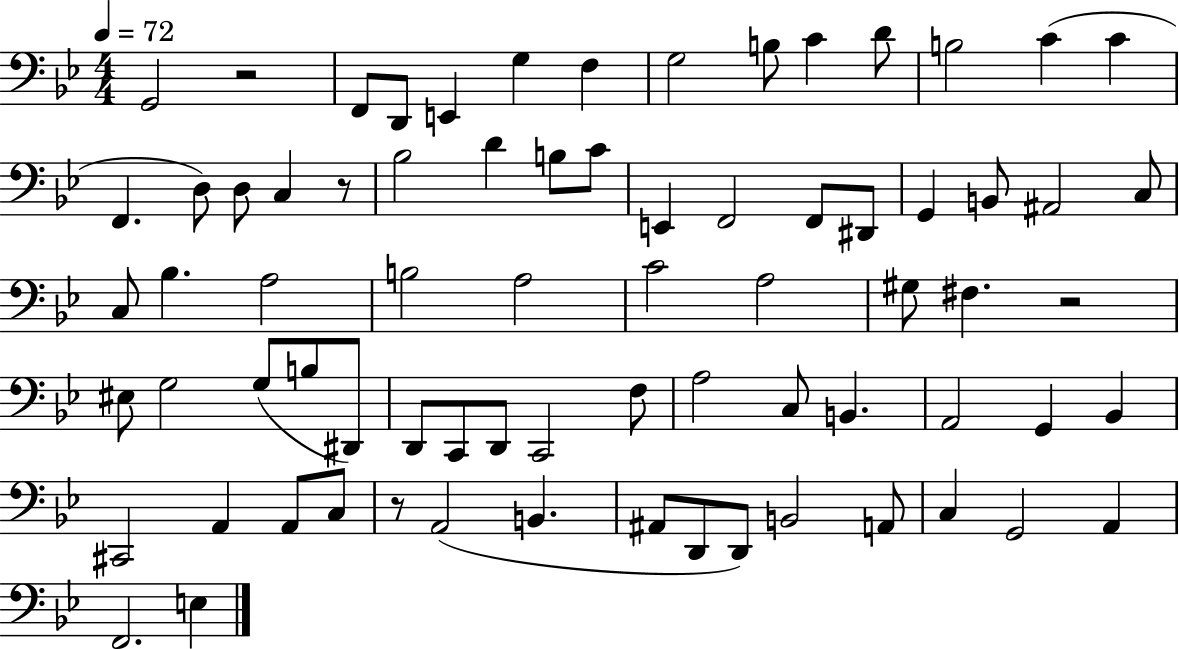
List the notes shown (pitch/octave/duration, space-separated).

G2/h R/h F2/e D2/e E2/q G3/q F3/q G3/h B3/e C4/q D4/e B3/h C4/q C4/q F2/q. D3/e D3/e C3/q R/e Bb3/h D4/q B3/e C4/e E2/q F2/h F2/e D#2/e G2/q B2/e A#2/h C3/e C3/e Bb3/q. A3/h B3/h A3/h C4/h A3/h G#3/e F#3/q. R/h E#3/e G3/h G3/e B3/e D#2/e D2/e C2/e D2/e C2/h F3/e A3/h C3/e B2/q. A2/h G2/q Bb2/q C#2/h A2/q A2/e C3/e R/e A2/h B2/q. A#2/e D2/e D2/e B2/h A2/e C3/q G2/h A2/q F2/h. E3/q